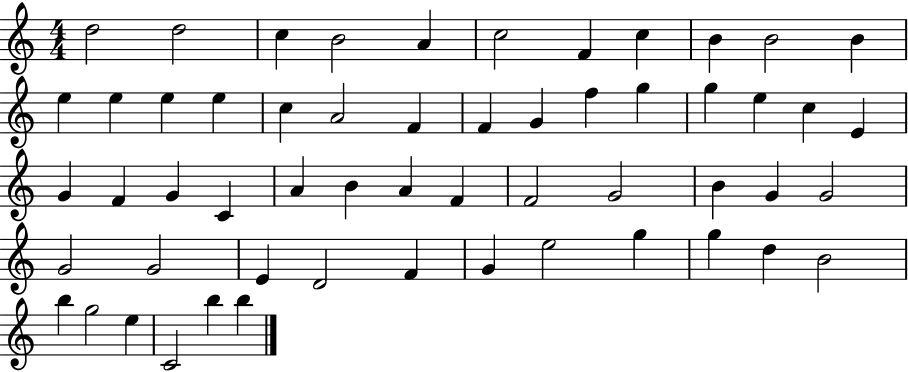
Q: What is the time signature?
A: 4/4